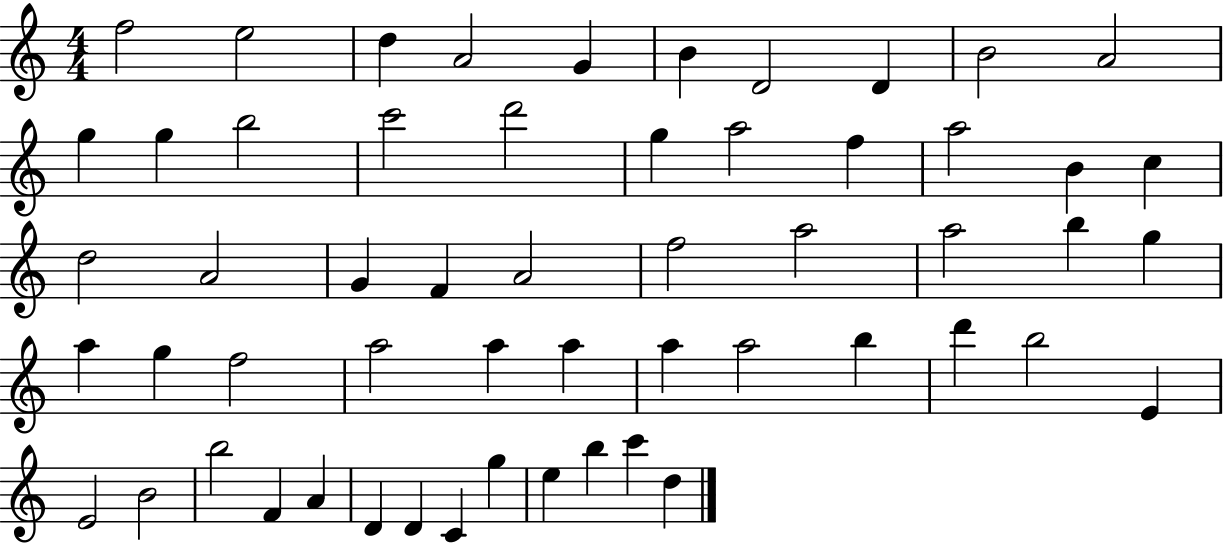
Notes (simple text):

F5/h E5/h D5/q A4/h G4/q B4/q D4/h D4/q B4/h A4/h G5/q G5/q B5/h C6/h D6/h G5/q A5/h F5/q A5/h B4/q C5/q D5/h A4/h G4/q F4/q A4/h F5/h A5/h A5/h B5/q G5/q A5/q G5/q F5/h A5/h A5/q A5/q A5/q A5/h B5/q D6/q B5/h E4/q E4/h B4/h B5/h F4/q A4/q D4/q D4/q C4/q G5/q E5/q B5/q C6/q D5/q